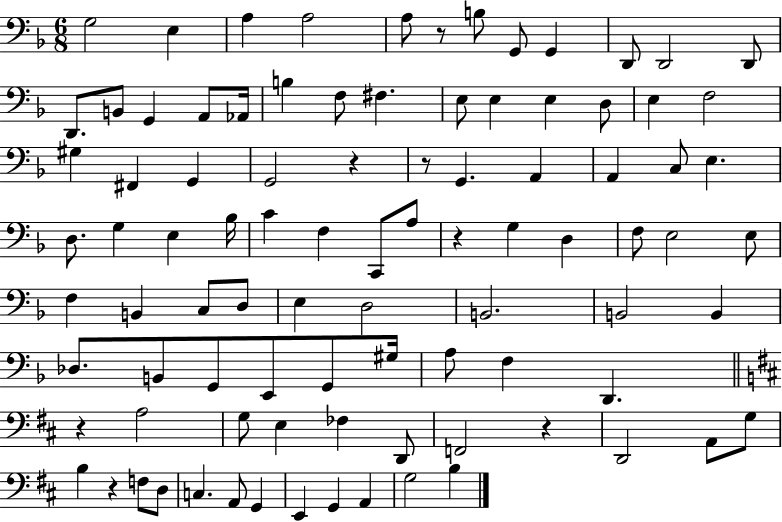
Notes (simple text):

G3/h E3/q A3/q A3/h A3/e R/e B3/e G2/e G2/q D2/e D2/h D2/e D2/e. B2/e G2/q A2/e Ab2/s B3/q F3/e F#3/q. E3/e E3/q E3/q D3/e E3/q F3/h G#3/q F#2/q G2/q G2/h R/q R/e G2/q. A2/q A2/q C3/e E3/q. D3/e. G3/q E3/q Bb3/s C4/q F3/q C2/e A3/e R/q G3/q D3/q F3/e E3/h E3/e F3/q B2/q C3/e D3/e E3/q D3/h B2/h. B2/h B2/q Db3/e. B2/e G2/e E2/e G2/e G#3/s A3/e F3/q D2/q. R/q A3/h G3/e E3/q Fb3/q D2/e F2/h R/q D2/h A2/e G3/e B3/q R/q F3/e D3/e C3/q. A2/e G2/q E2/q G2/q A2/q G3/h B3/q